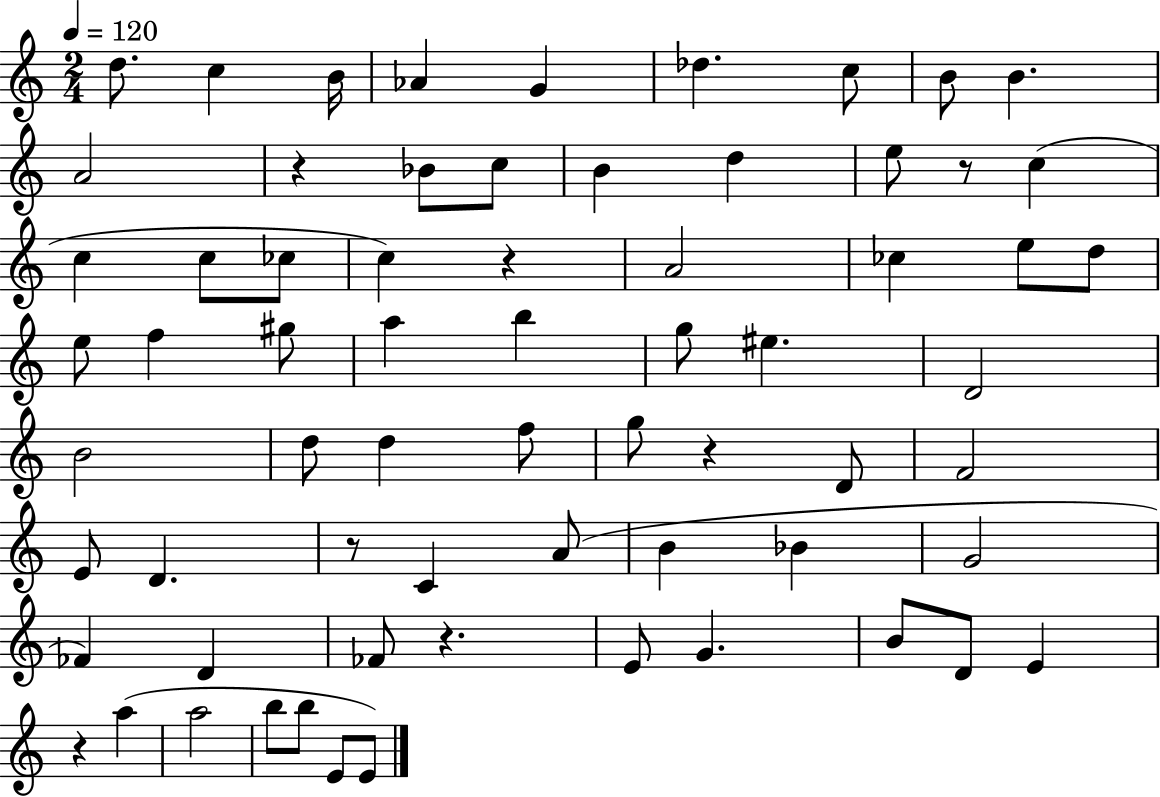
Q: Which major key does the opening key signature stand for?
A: C major